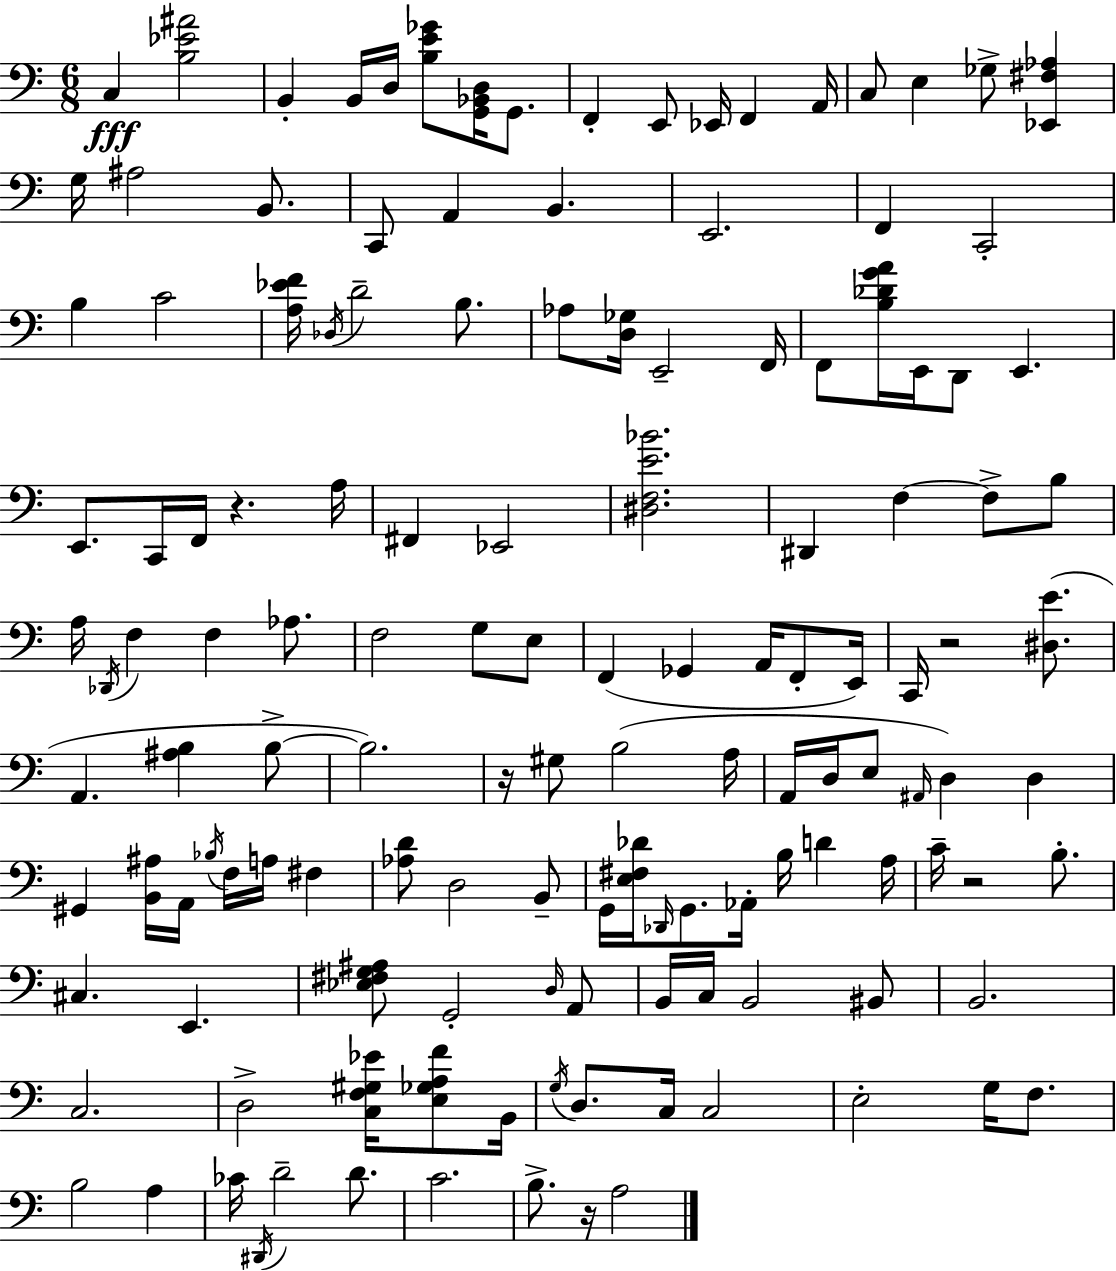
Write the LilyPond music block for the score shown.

{
  \clef bass
  \numericTimeSignature
  \time 6/8
  \key c \major
  c4\fff <b ees' ais'>2 | b,4-. b,16 d16 <b e' ges'>8 <g, bes, d>16 g,8. | f,4-. e,8 ees,16 f,4 a,16 | c8 e4 ges8-> <ees, fis aes>4 | \break g16 ais2 b,8. | c,8 a,4 b,4. | e,2. | f,4 c,2-. | \break b4 c'2 | <a ees' f'>16 \acciaccatura { des16 } d'2-- b8. | aes8 <d ges>16 e,2-- f,16 | f,8 <b des' g' a'>16 e,16 d,8 e,4. | \break e,8. c,16 f,16 r4. a16 | fis,4 ees,2 | <dis f e' bes'>2. | dis,4 f4~ f8-> b8 | \break a16 \acciaccatura { des,16 } f4 f4 aes8. | f2 g8 e8 | f,4( ges,4 a,16 f,8-. e,16) | c,16 r2 <dis e'>8.( | \break a,4. <ais b>4 b8->~ | b2.) | r16 gis8 b2( a16 | a,16 d16 e8 \grace { ais,16 }) d4 d4 | \break gis,4 <b, ais>16 a,16 \acciaccatura { bes16 } f16 a16 fis4 | <aes d'>8 d2 b,8-- | g,16 <e fis des'>16 \grace { des,16 } g,8. aes,16-. b16 d'4 a16 | c'16-- r2 b8.-. | \break cis4. e,4. | <ees fis g ais>8 g,2-. \grace { d16 } a,8 | b,16 c16 b,2 bis,8 | b,2. | \break c2. | d2-> <c f gis ees'>16 <e ges a f'>8 b,16 | \acciaccatura { g16 } d8. c16 c2 | e2-. g16 f8. | \break b2 a4 | ces'16 \acciaccatura { dis,16 } d'2-- d'8. | c'2. | b8.-> r16 a2 | \break \bar "|."
}